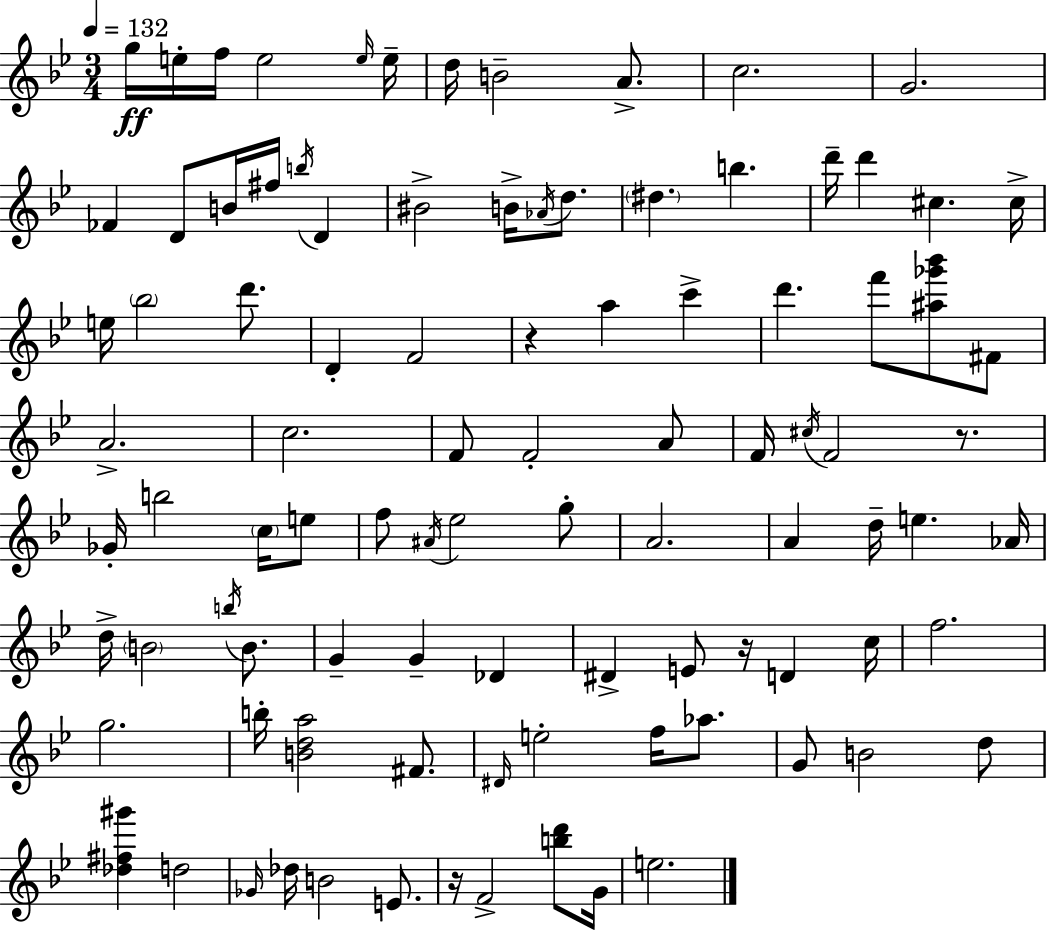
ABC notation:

X:1
T:
M:3/4
L:1/8
Q:1/4=132
K:Gm
!ff!g/2 .=e/2 f/2 =e4 {=e/2} !tenuto!=e/2 | d/2 !tenuto!=B4 !accent!A3/2 | c6 | G6 |
_F2 D =B/2 ^f/2 {/=b/2} D2 | !accent!^B4 !accent!=B/2 {/_A/2} d3/2 | ^d3 =b3 | !tenuto!d'/2 d'2 ^c3 !accent!^c/2 |
=e/2 b4 d'3/2 | .D2 F4 | z2 a2 !accent!c'2 | d'3 f' [^a_g'b'] ^F |
!accent!A6 | c6 | F .F4 A | F/2 {/^c/2} F4 z3/2 |
._G/2 =b4 c/2 =e | f {/^A/2} e4 .g | A6 | A2 !tenuto!d/2 =e3 _A/2 |
!accent!d/2 =B4 {/=b/2} =B3/2 | !tenuto!G2 !tenuto!G2 _D2 | !accent!^D2 =E z/2 =D2 c/2 | f6 |
g6 | .=b/2 [=Bda]4 ^F3/2 | {^D/2} .=e4 f/2 _a3/2 | G =B4 d |
[_d^f^g']2 =d4 | {_G/2} _d/2 =B4 =E3/2 | z/2 !accent!F4 [=bd'] G/2 | =e6 |]